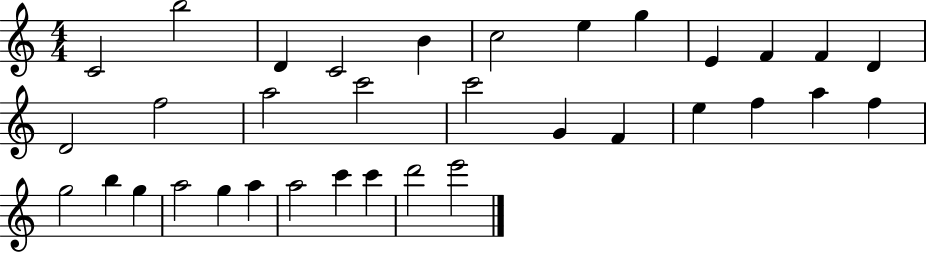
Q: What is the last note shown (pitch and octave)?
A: E6